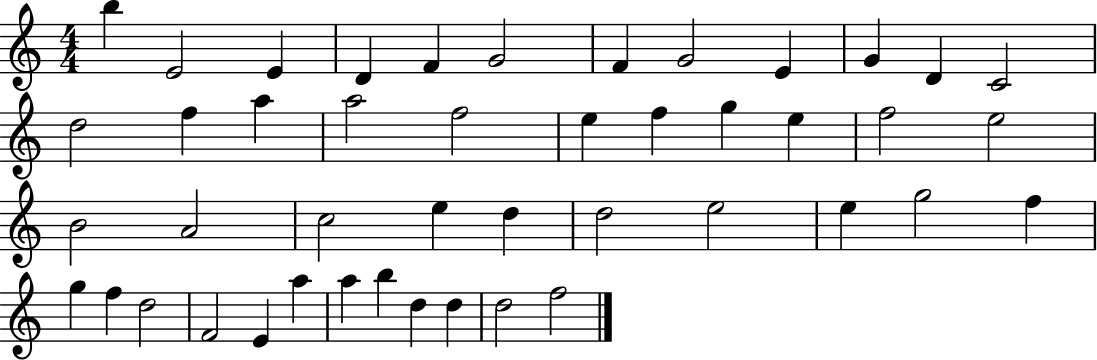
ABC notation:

X:1
T:
M:4/4
L:1/8
K:C
b2 E4 E2 | D2 F2 G4 | F2 G4 E2 | G2 D2 C4 |
d4 f2 a2 | a4 f4 | e2 f2 g2 e2 | f4 e4 |
B4 A4 | c4 e2 d2 | d4 e4 | e2 g4 f2 |
g2 f2 d4 | F4 E2 a2 | a2 b2 d2 d2 | d4 f4 |]